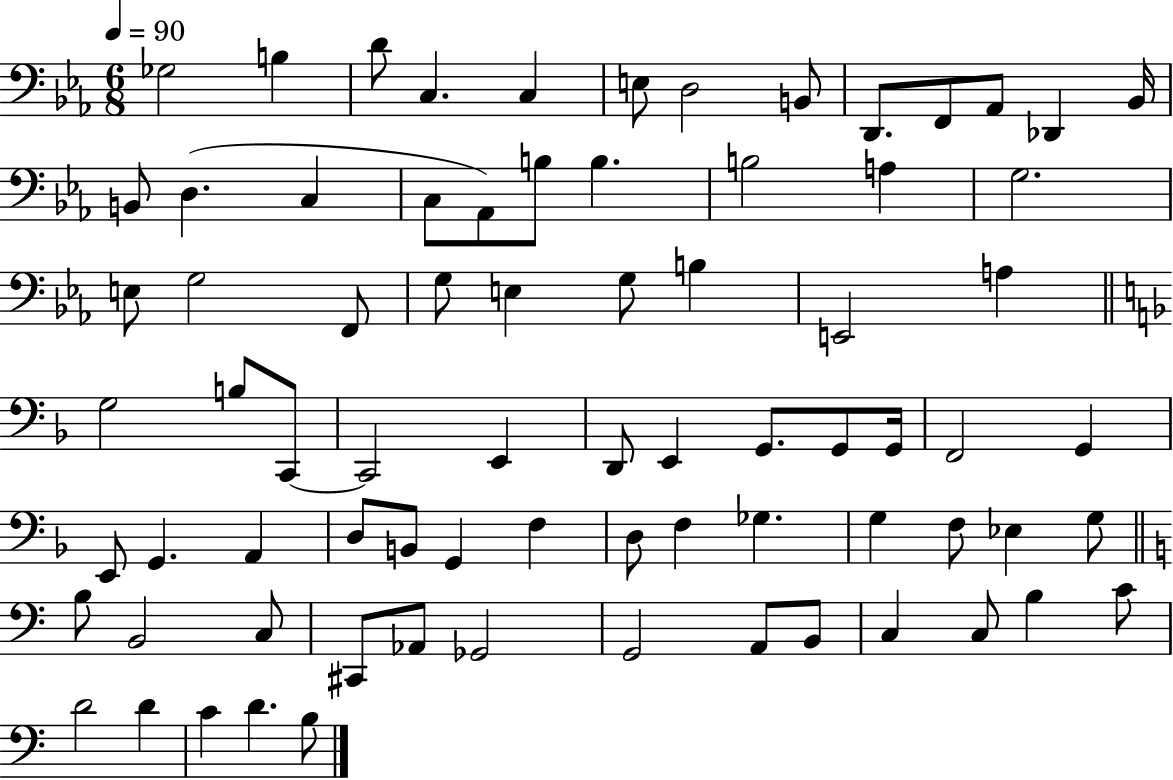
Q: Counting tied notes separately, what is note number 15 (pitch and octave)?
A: D3